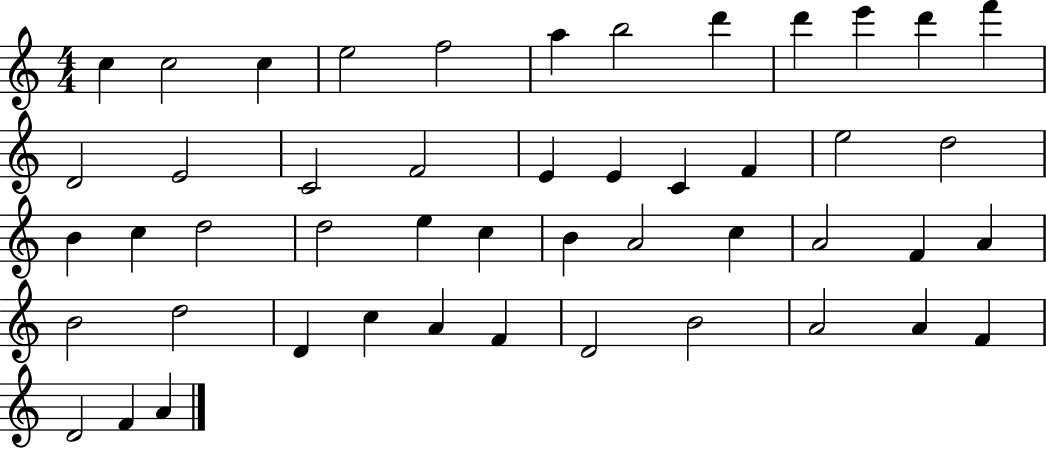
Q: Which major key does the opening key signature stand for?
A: C major